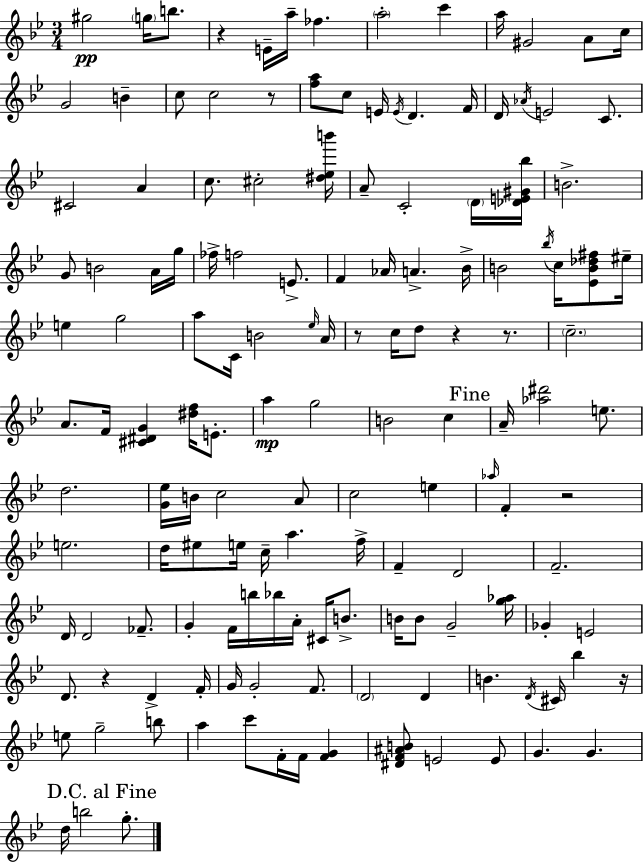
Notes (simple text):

G#5/h G5/s B5/e. R/q E4/s A5/s Fb5/q. A5/h C6/q A5/s G#4/h A4/e C5/s G4/h B4/q C5/e C5/h R/e [F5,A5]/e C5/e E4/s {E4/s} D4/q. F4/s D4/s {Ab4/s} E4/h C4/e. C#4/h A4/q C5/e. C#5/h [D#5,Eb5,B6]/s A4/e C4/h D4/s [Db4,E4,G#4,Bb5]/s B4/h. G4/e B4/h A4/s G5/s Fb5/s F5/h E4/e. F4/q Ab4/s A4/q. Bb4/s B4/h {Bb5/s} C5/s [Eb4,B4,Db5,F#5]/e E#5/s E5/q G5/h A5/e C4/s B4/h {Eb5/s} A4/s R/e C5/s D5/e R/q R/e. C5/h. A4/e. F4/s [C#4,D#4,G4]/q [D#5,F5]/s E4/e. A5/q G5/h B4/h C5/q A4/s [Ab5,D#6]/h E5/e. D5/h. [G4,Eb5]/s B4/s C5/h A4/e C5/h E5/q {Ab5/s} F4/q R/h E5/h. D5/s E#5/e E5/s C5/s A5/q. F5/s F4/q D4/h F4/h. D4/s D4/h Fb4/e. G4/q F4/s B5/s Bb5/s A4/s C#4/s B4/e. B4/s B4/e G4/h [G5,Ab5]/s Gb4/q E4/h D4/e. R/q D4/q F4/s G4/s G4/h F4/e. D4/h D4/q B4/q. {D4/s} C#4/s Bb5/q R/s E5/e G5/h B5/e A5/q C6/e F4/s F4/s [F4,G4]/q [D#4,F4,A#4,B4]/e E4/h E4/e G4/q. G4/q. D5/s B5/h G5/e.